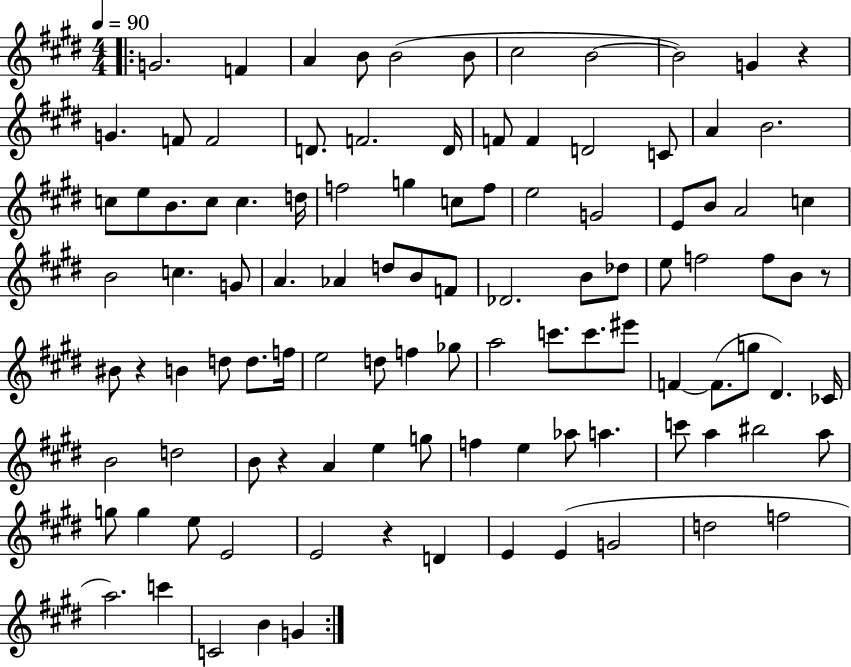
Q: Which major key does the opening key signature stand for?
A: E major